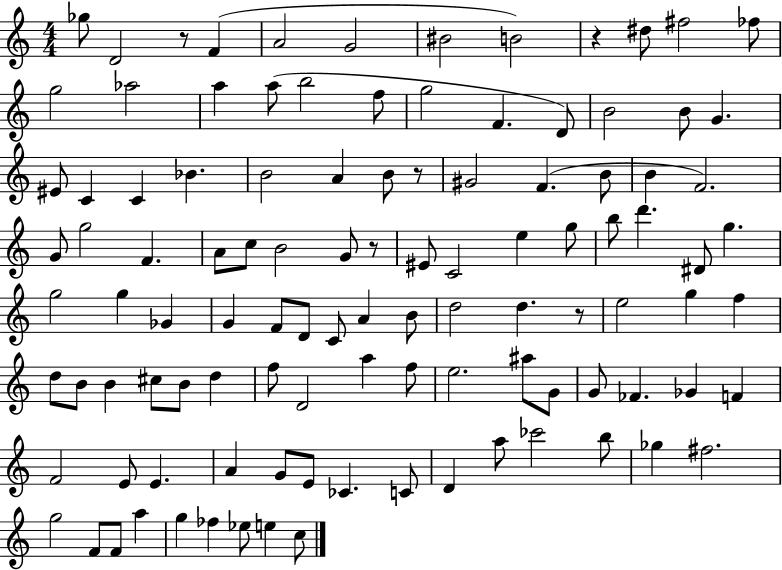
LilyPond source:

{
  \clef treble
  \numericTimeSignature
  \time 4/4
  \key c \major
  ges''8 d'2 r8 f'4( | a'2 g'2 | bis'2 b'2) | r4 dis''8 fis''2 fes''8 | \break g''2 aes''2 | a''4 a''8( b''2 f''8 | g''2 f'4. d'8) | b'2 b'8 g'4. | \break eis'8 c'4 c'4 bes'4. | b'2 a'4 b'8 r8 | gis'2 f'4.( b'8 | b'4 f'2.) | \break g'8 g''2 f'4. | a'8 c''8 b'2 g'8 r8 | eis'8 c'2 e''4 g''8 | b''8 d'''4. dis'8 g''4. | \break g''2 g''4 ges'4 | g'4 f'8 d'8 c'8 a'4 b'8 | d''2 d''4. r8 | e''2 g''4 f''4 | \break d''8 b'8 b'4 cis''8 b'8 d''4 | f''8 d'2 a''4 f''8 | e''2. ais''8 g'8 | g'8 fes'4. ges'4 f'4 | \break f'2 e'8 e'4. | a'4 g'8 e'8 ces'4. c'8 | d'4 a''8 ces'''2 b''8 | ges''4 fis''2. | \break g''2 f'8 f'8 a''4 | g''4 fes''4 ees''8 e''4 c''8 | \bar "|."
}